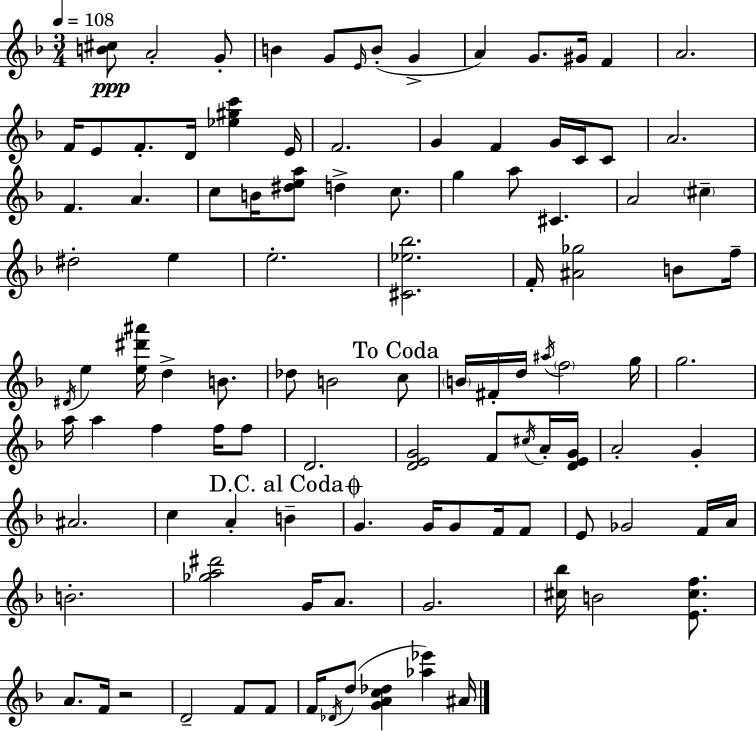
[B4,C#5]/e A4/h G4/e B4/q G4/e {E4/s} B4/e G4/q A4/q G4/e. G#4/s F4/q A4/h. F4/s E4/e F4/e. D4/s [Eb5,G#5,C6]/q E4/s F4/h. G4/q F4/q G4/s C4/s C4/e A4/h. F4/q. A4/q. C5/e B4/s [D#5,E5,A5]/e D5/q C5/e. G5/q A5/e C#4/q. A4/h C#5/q D#5/h E5/q E5/h. [C#4,Eb5,Bb5]/h. F4/s [A#4,Gb5]/h B4/e F5/s {D#4/s} E5/q [E5,D#6,A#6]/s D5/q B4/e. Db5/e B4/h C5/e B4/s F#4/s D5/s {A#5/s} F5/h G5/s G5/h. A5/s A5/q F5/q F5/s F5/e D4/h. [D4,E4,G4]/h F4/e {C#5/s} A4/s [D4,E4,G4]/s A4/h G4/q A#4/h. C5/q A4/q B4/q G4/q. G4/s G4/e F4/s F4/e E4/e Gb4/h F4/s A4/s B4/h. [Gb5,A5,D#6]/h G4/s A4/e. G4/h. [C#5,Bb5]/s B4/h [E4,C#5,F5]/e. A4/e. F4/s R/h D4/h F4/e F4/e F4/s {Db4/s} D5/e [G4,A4,C5,Db5]/q [Ab5,Eb6]/q A#4/s